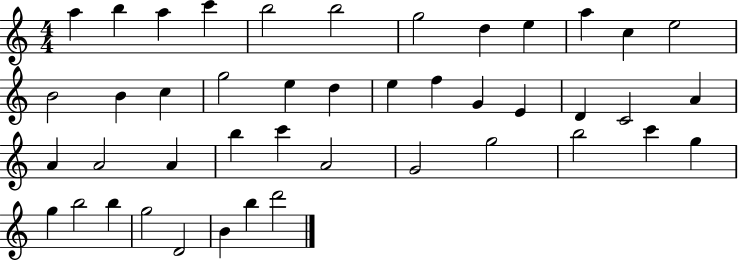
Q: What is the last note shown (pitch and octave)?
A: D6